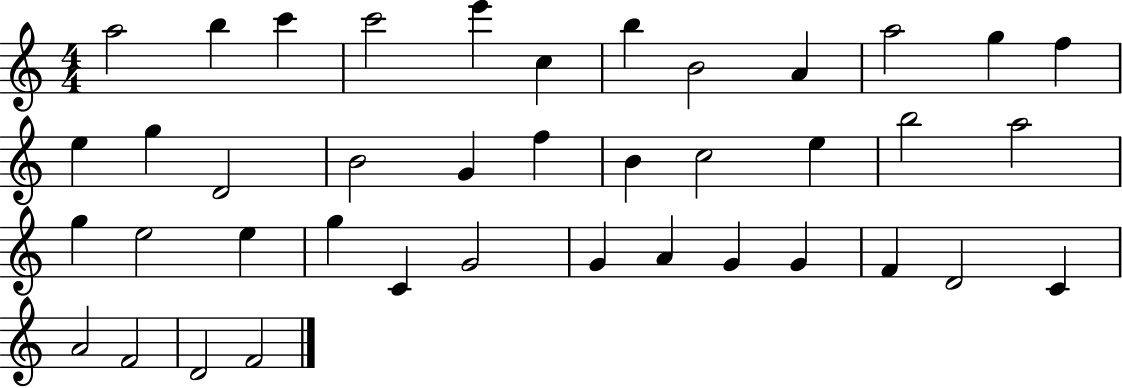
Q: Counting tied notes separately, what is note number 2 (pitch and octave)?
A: B5